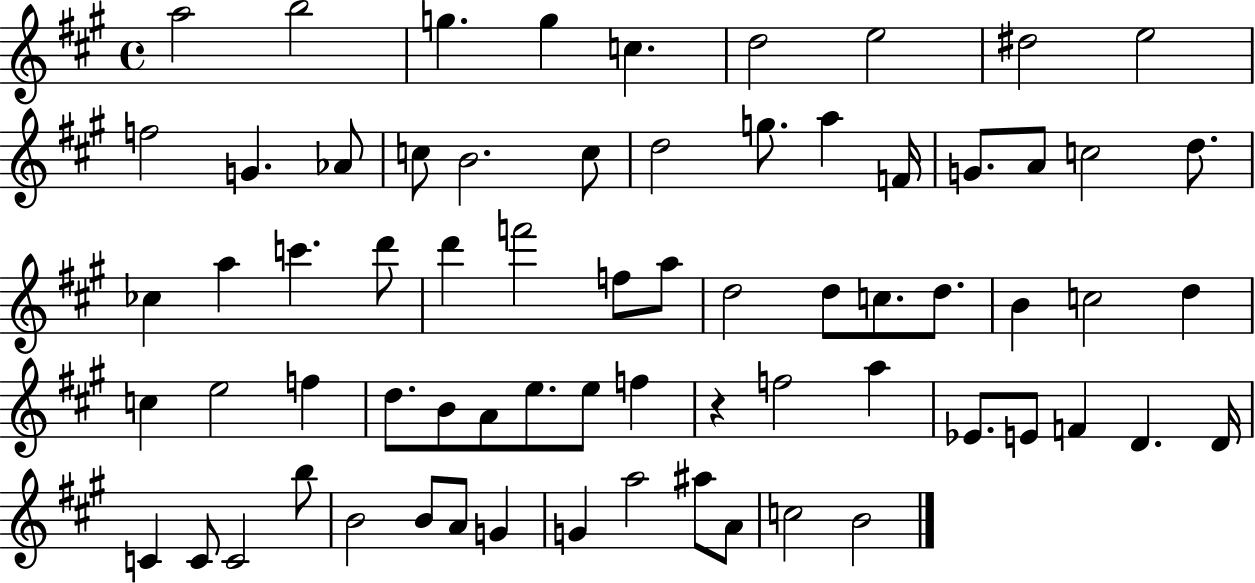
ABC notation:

X:1
T:
M:C
L:1/8
K:A
a4 b4 | =g3 =g2 =c3 | d4 e4 | ^d4 e4 |
=f4 =G3 _A | =c B6 =c | d4 =g3/2 a2 =F/2 | =G3/2 A =c4 d3/2 |
_c2 a2 =c'3 d' | d'2 =f'4 =f a | d4 d =c3/2 d3/2 | B2 =c4 d2 |
=c2 e4 =f2 | d3/2 B A e3/2 e =f2 | z2 =f4 a2 | _E3/2 =E =F2 D3 D/2 |
=C2 =C =C4 b | B4 B A =G2 | =G2 a4 ^a =A | =c4 B4 |]